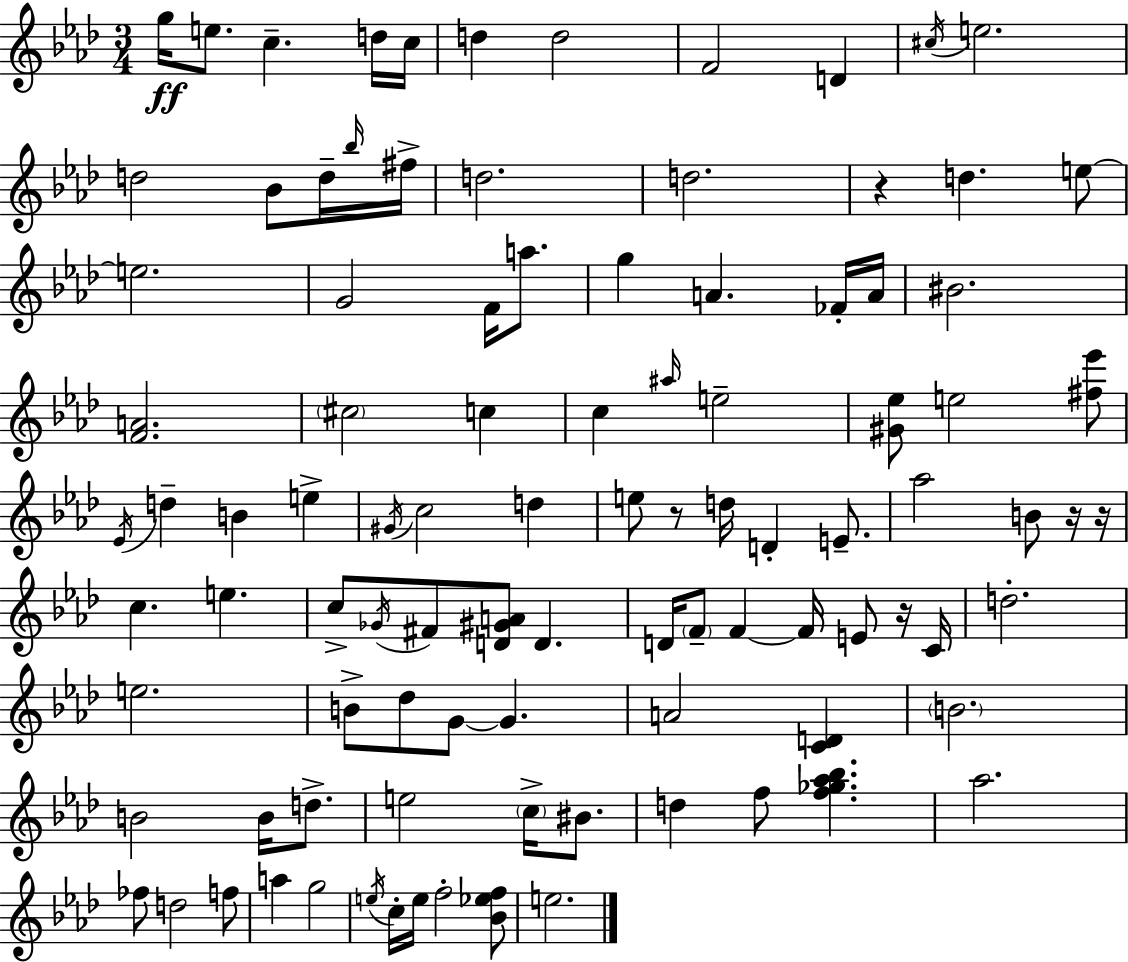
G5/s E5/e. C5/q. D5/s C5/s D5/q D5/h F4/h D4/q {C#5/s} E5/h. D5/h Bb4/e D5/s {Bb5/s} F#5/s D5/h. D5/h. R/q D5/q. E5/e E5/h. G4/h F4/s A5/e. G5/q A4/q. Fb4/s A4/s B#4/h. [F4,A4]/h. C#5/h C5/q C5/q {A#5/s} E5/h [G#4,Eb5]/e E5/h [F#5,Eb6]/e {Eb4/s} D5/q B4/q E5/q {G#4/s} C5/h D5/q E5/e R/e D5/s D4/q E4/e. Ab5/h B4/e R/s R/s C5/q. E5/q. C5/e {Gb4/s} F#4/e [D4,G#4,A4]/e D4/q. D4/s F4/e F4/q F4/s E4/e R/s C4/s D5/h. E5/h. B4/e Db5/e G4/e G4/q. A4/h [C4,D4]/q B4/h. B4/h B4/s D5/e. E5/h C5/s B#4/e. D5/q F5/e [F5,Gb5,Ab5,Bb5]/q. Ab5/h. Fb5/e D5/h F5/e A5/q G5/h {E5/s} C5/s E5/s F5/h [Bb4,Eb5,F5]/e E5/h.